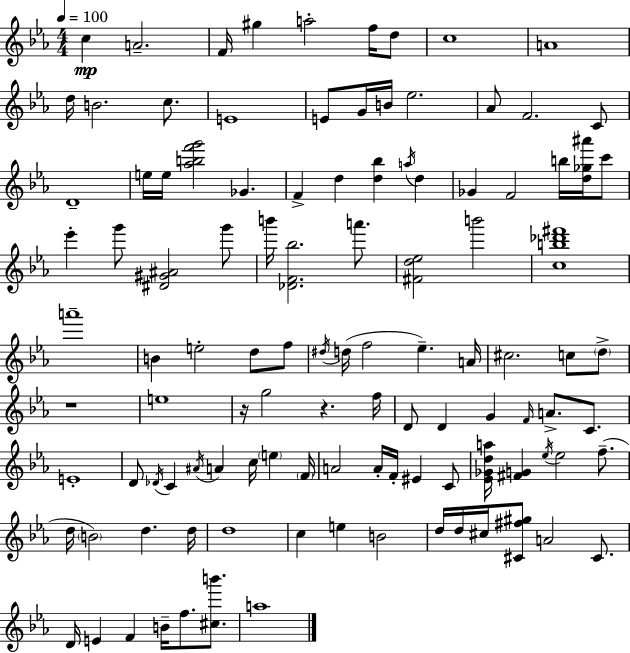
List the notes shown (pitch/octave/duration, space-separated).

C5/q A4/h. F4/s G#5/q A5/h F5/s D5/e C5/w A4/w D5/s B4/h. C5/e. E4/w E4/e G4/s B4/s Eb5/h. Ab4/e F4/h. C4/e D4/w E5/s E5/s [Ab5,B5,F6,G6]/h Gb4/q. F4/q D5/q [D5,Bb5]/q {A5/s} D5/q Gb4/q F4/h B5/s [D5,Gb5,A#6]/s C6/e Eb6/q G6/e [D#4,G#4,A#4]/h G6/e B6/s [Db4,F4,Bb5]/h. A6/e. [F#4,D5,Eb5]/h B6/h [C5,B5,Db6,F#6]/w A6/w B4/q E5/h D5/e F5/e {D#5/s} D5/s F5/h Eb5/q. A4/s C#5/h. C5/e D5/e R/w E5/w R/s G5/h R/q. F5/s D4/e D4/q G4/q {F4/s} A4/e. C4/e. E4/w D4/e {Db4/s} C4/q {A#4/s} A4/q C5/s E5/q F4/s A4/h A4/s F4/s E#4/q C4/e [Eb4,Gb4,D5,A5]/s [F#4,G4]/q {Eb5/s} Eb5/h F5/e. D5/s B4/h D5/q. D5/s D5/w C5/q E5/q B4/h D5/s D5/s C#5/s [C#4,F#5,G#5]/e A4/h C#4/e. D4/s E4/q F4/q B4/s F5/e. [C#5,B6]/e. A5/w